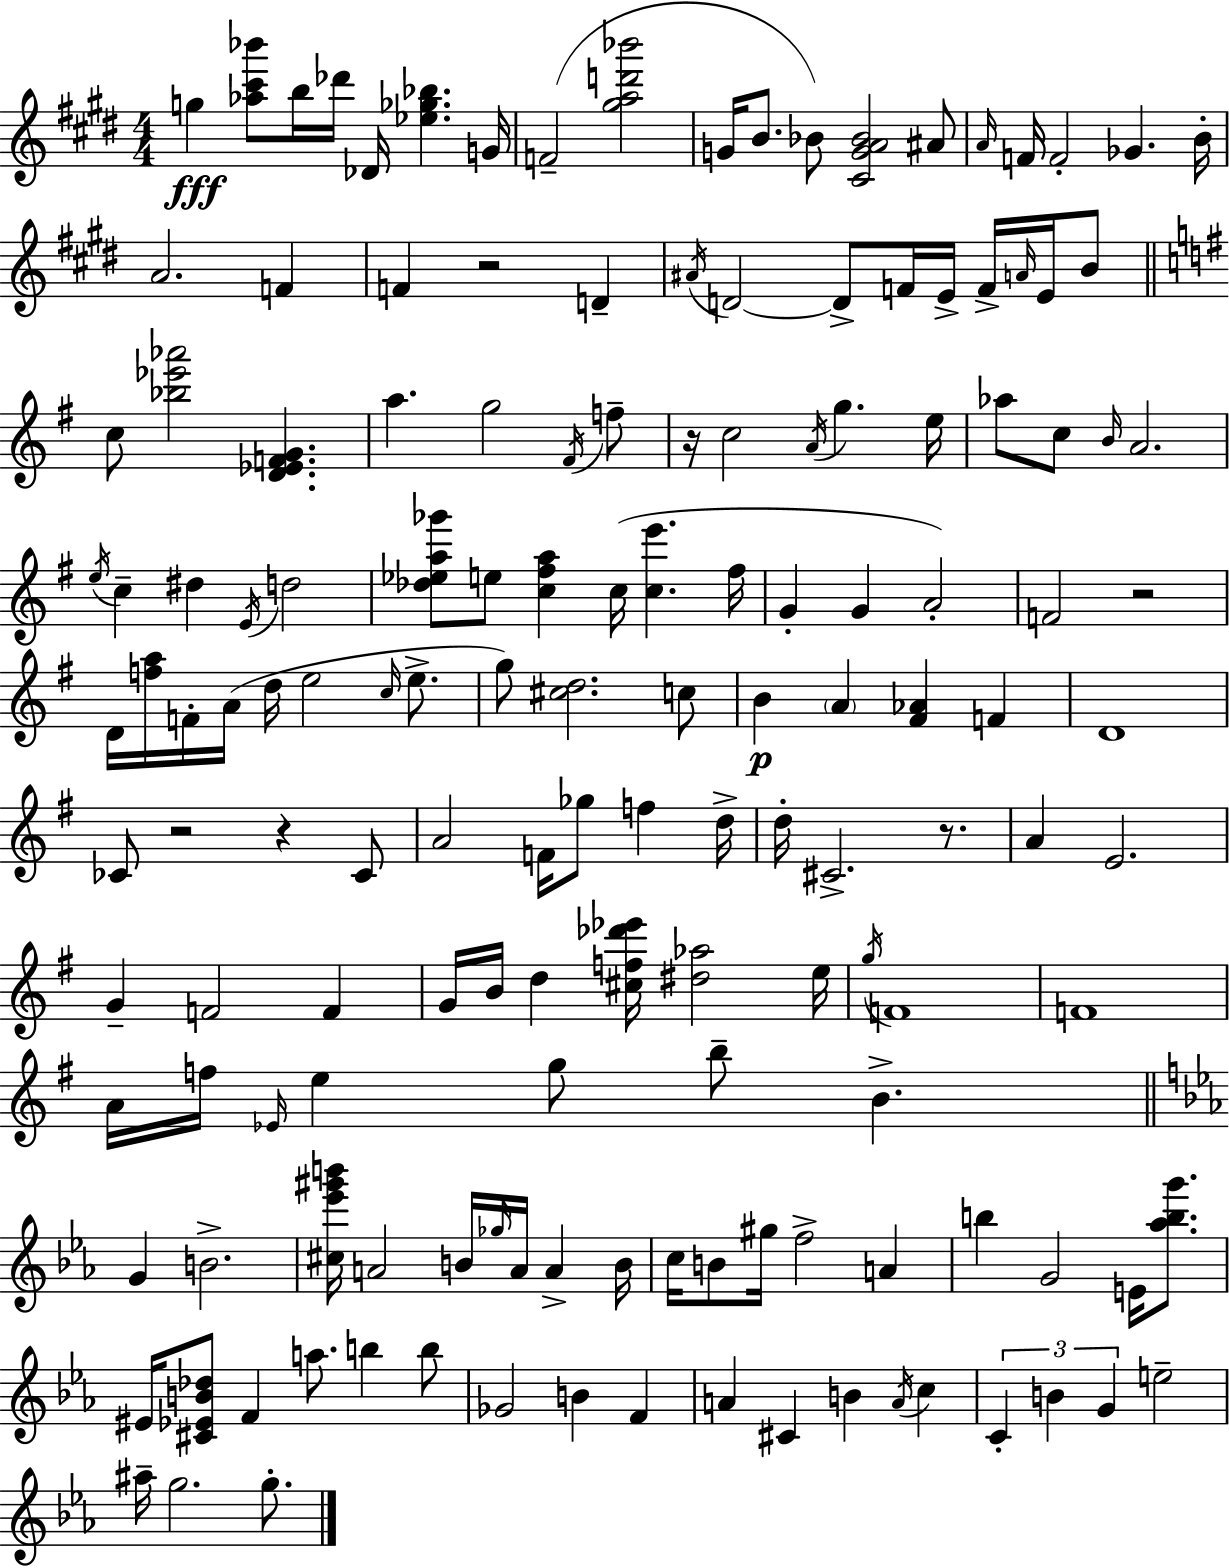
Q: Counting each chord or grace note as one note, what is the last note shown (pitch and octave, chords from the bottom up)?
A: G5